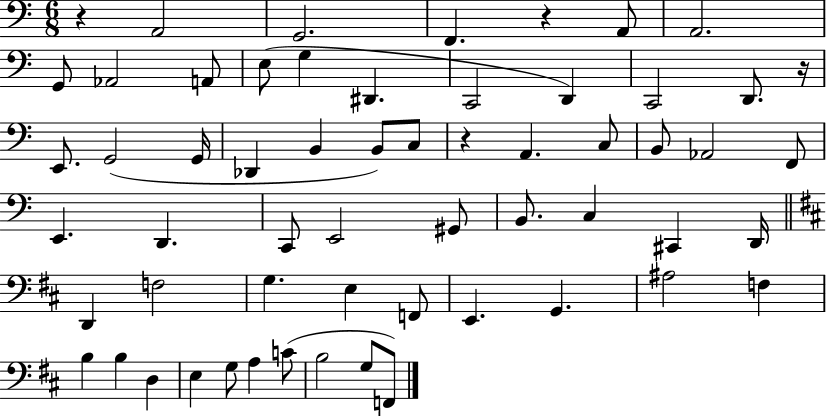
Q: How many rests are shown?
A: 4